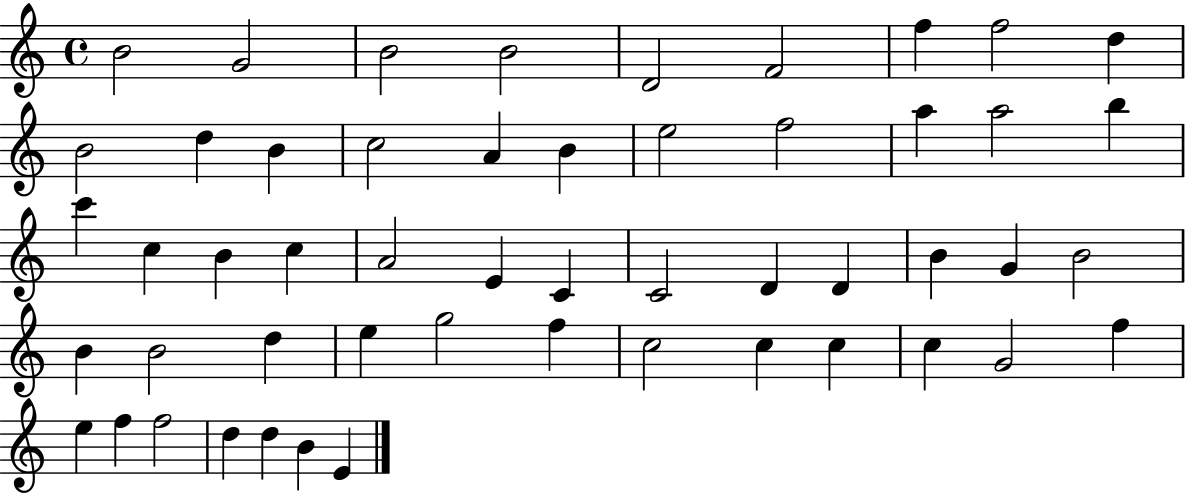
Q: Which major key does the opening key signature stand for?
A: C major